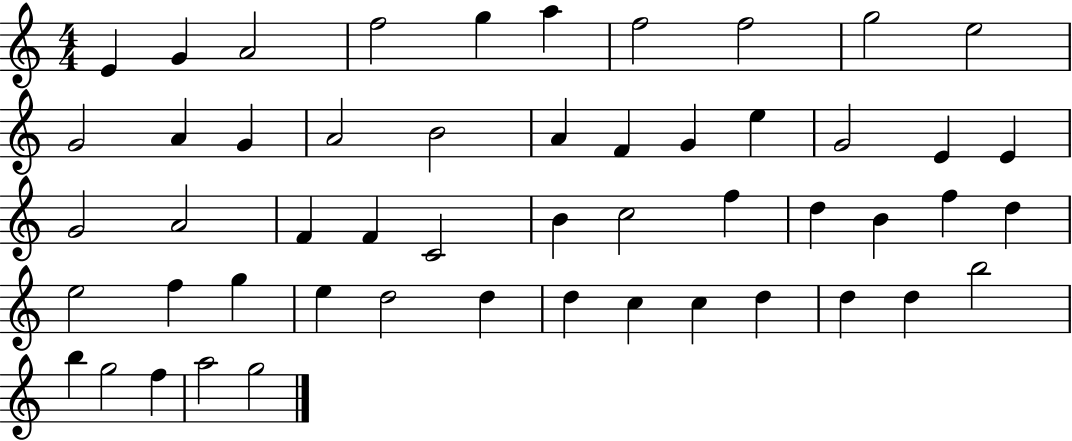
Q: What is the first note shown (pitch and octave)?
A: E4